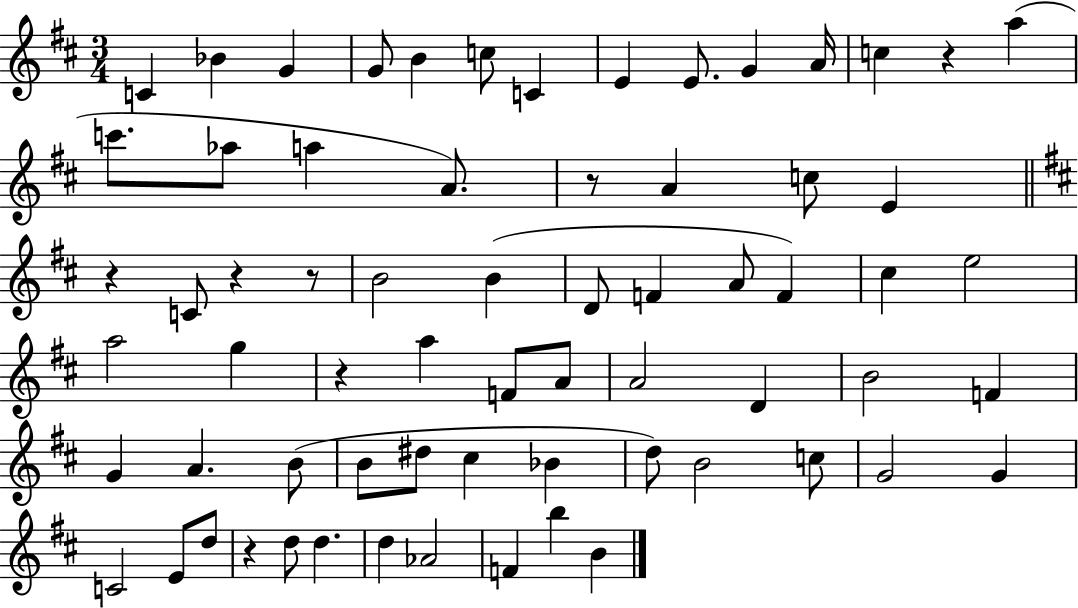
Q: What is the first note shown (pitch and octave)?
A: C4